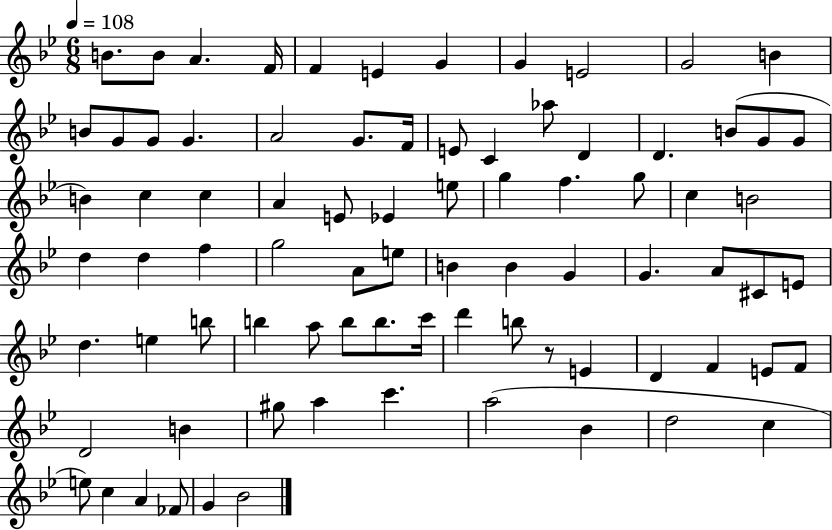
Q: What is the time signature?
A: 6/8